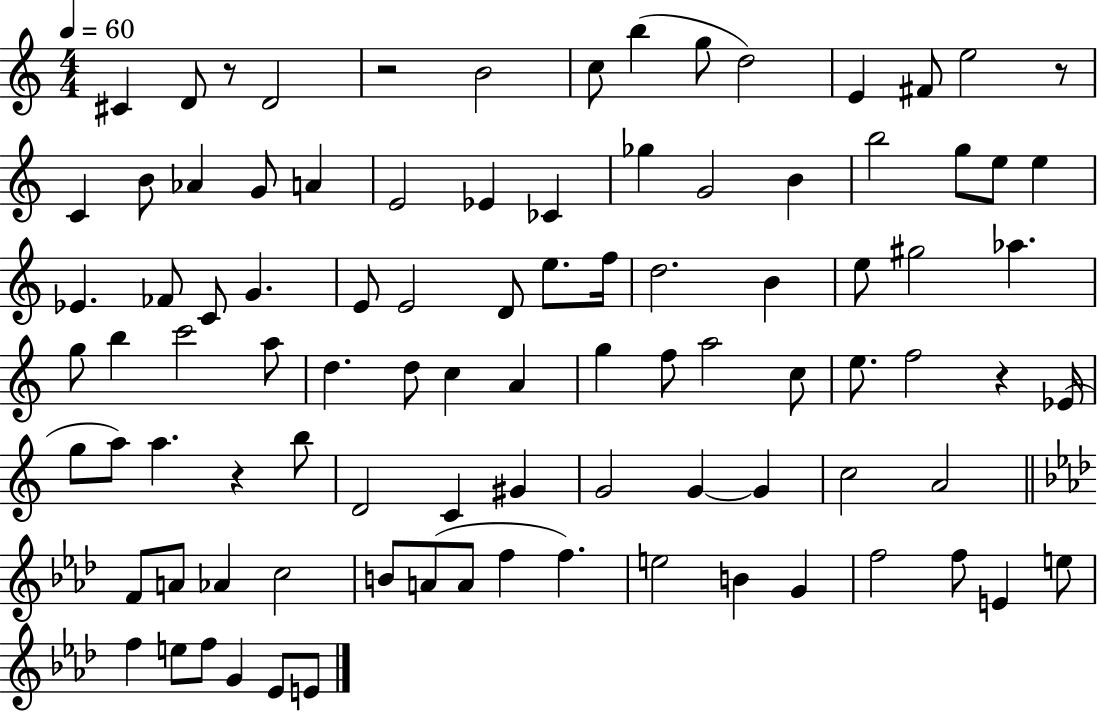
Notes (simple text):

C#4/q D4/e R/e D4/h R/h B4/h C5/e B5/q G5/e D5/h E4/q F#4/e E5/h R/e C4/q B4/e Ab4/q G4/e A4/q E4/h Eb4/q Cb4/q Gb5/q G4/h B4/q B5/h G5/e E5/e E5/q Eb4/q. Fb4/e C4/e G4/q. E4/e E4/h D4/e E5/e. F5/s D5/h. B4/q E5/e G#5/h Ab5/q. G5/e B5/q C6/h A5/e D5/q. D5/e C5/q A4/q G5/q F5/e A5/h C5/e E5/e. F5/h R/q Eb4/s G5/e A5/e A5/q. R/q B5/e D4/h C4/q G#4/q G4/h G4/q G4/q C5/h A4/h F4/e A4/e Ab4/q C5/h B4/e A4/e A4/e F5/q F5/q. E5/h B4/q G4/q F5/h F5/e E4/q E5/e F5/q E5/e F5/e G4/q Eb4/e E4/e